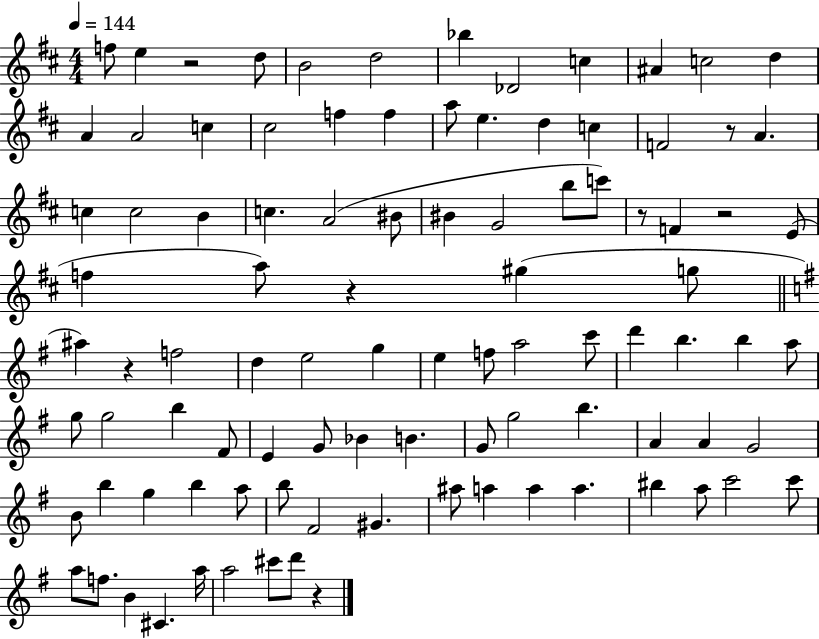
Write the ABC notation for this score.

X:1
T:
M:4/4
L:1/8
Q:1/4=144
K:D
=f e2 z4 d | B4 d4 | _b2 _D4 =c2 | ^A2 =c4 d2 |
A2 A4 =c2 | c4 =f2 =f2 | a e3 d2 =c2 | =F4 z A3 |
=c2 =c4 B2 | =c3 (A4 ^B | ^B2 G4 =b =c') | z =F2 z4 (E |
=f2 a) z2 (^g2 =g ||
K:Em
^a2) z2 =f4 | d2 e4 g2 | e2 =f a4 c' | d'2 b3 b2 a |
g g4 b2 F | E2 G _B2 =B3 | G g4 b3 | A2 A2 G4 |
B b2 g2 b2 a | b F4 ^G3 | ^a =a2 =a2 =a3 | ^b2 a c'4 c' |
a =f3/2 B2 ^C3 a/2 | a4 ^c' d' z2 |]